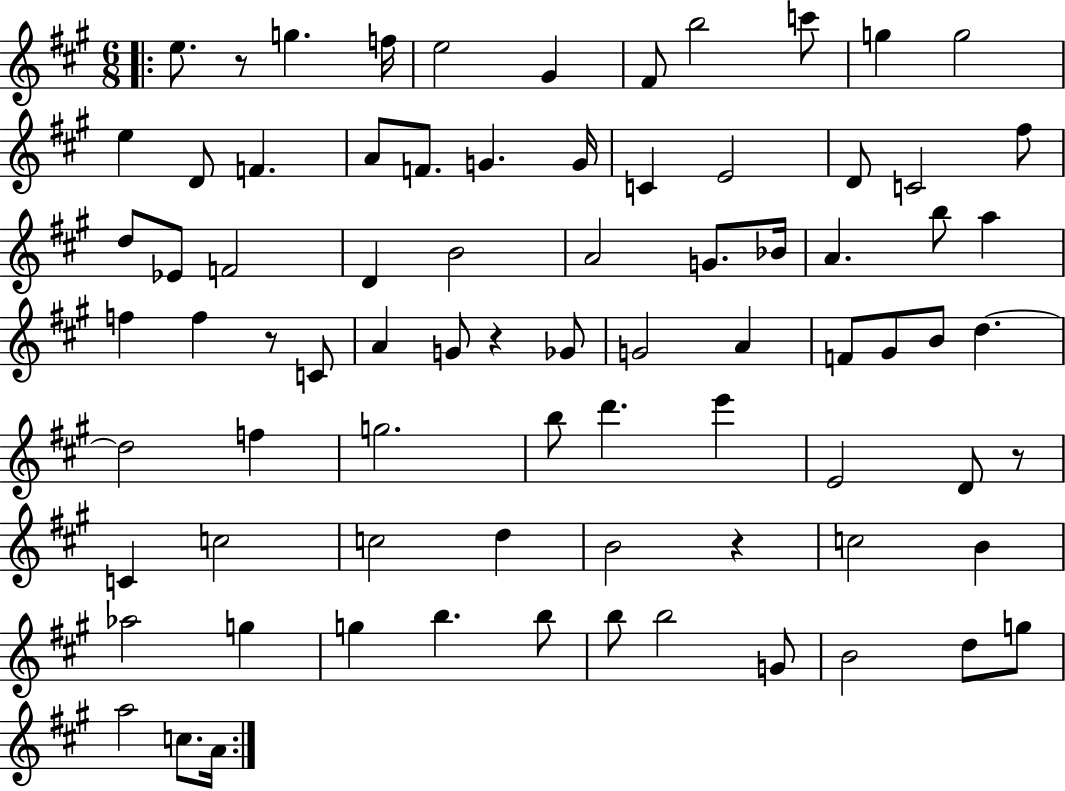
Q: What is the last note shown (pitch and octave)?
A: A4